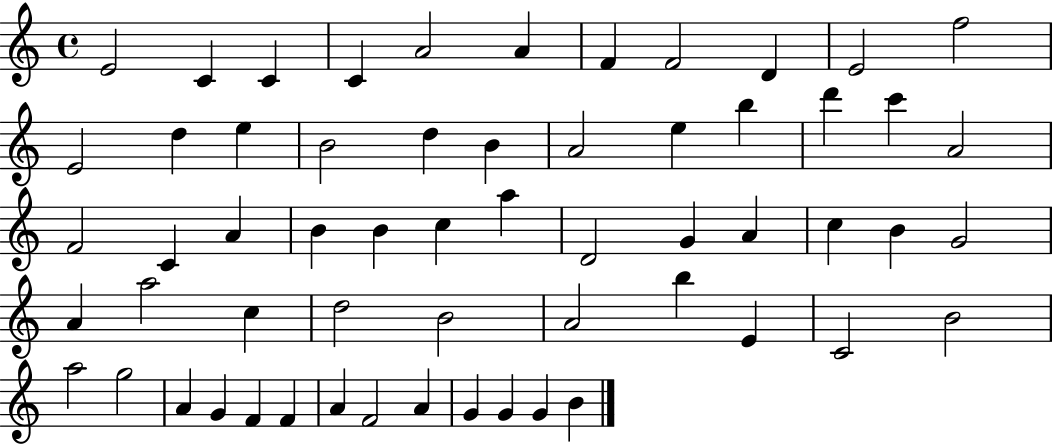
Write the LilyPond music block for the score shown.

{
  \clef treble
  \time 4/4
  \defaultTimeSignature
  \key c \major
  e'2 c'4 c'4 | c'4 a'2 a'4 | f'4 f'2 d'4 | e'2 f''2 | \break e'2 d''4 e''4 | b'2 d''4 b'4 | a'2 e''4 b''4 | d'''4 c'''4 a'2 | \break f'2 c'4 a'4 | b'4 b'4 c''4 a''4 | d'2 g'4 a'4 | c''4 b'4 g'2 | \break a'4 a''2 c''4 | d''2 b'2 | a'2 b''4 e'4 | c'2 b'2 | \break a''2 g''2 | a'4 g'4 f'4 f'4 | a'4 f'2 a'4 | g'4 g'4 g'4 b'4 | \break \bar "|."
}